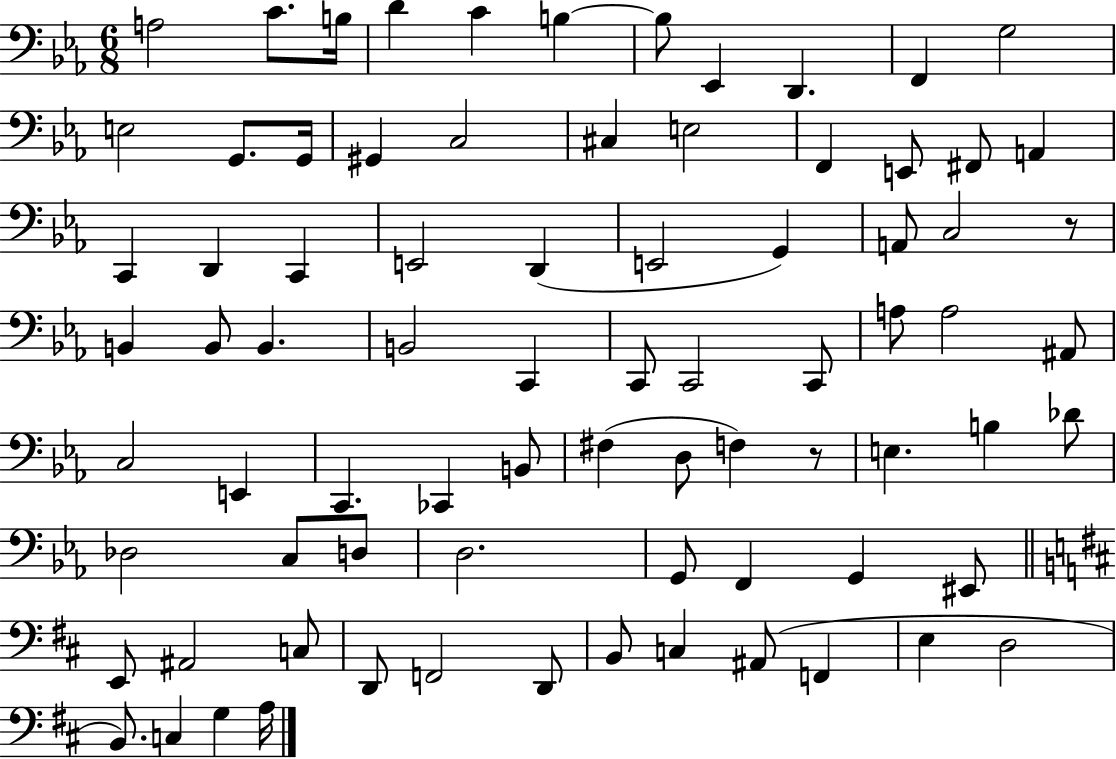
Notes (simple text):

A3/h C4/e. B3/s D4/q C4/q B3/q B3/e Eb2/q D2/q. F2/q G3/h E3/h G2/e. G2/s G#2/q C3/h C#3/q E3/h F2/q E2/e F#2/e A2/q C2/q D2/q C2/q E2/h D2/q E2/h G2/q A2/e C3/h R/e B2/q B2/e B2/q. B2/h C2/q C2/e C2/h C2/e A3/e A3/h A#2/e C3/h E2/q C2/q. Cb2/q B2/e F#3/q D3/e F3/q R/e E3/q. B3/q Db4/e Db3/h C3/e D3/e D3/h. G2/e F2/q G2/q E#2/e E2/e A#2/h C3/e D2/e F2/h D2/e B2/e C3/q A#2/e F2/q E3/q D3/h B2/e. C3/q G3/q A3/s